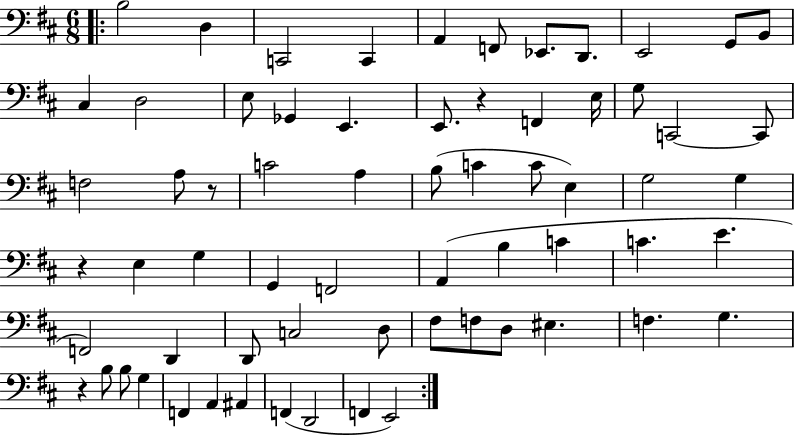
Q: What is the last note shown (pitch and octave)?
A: E2